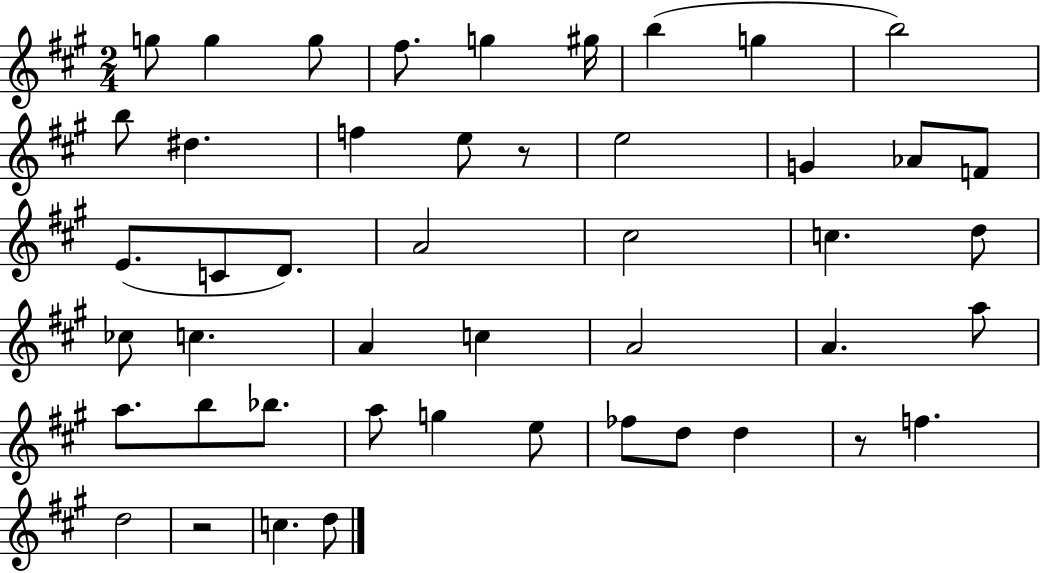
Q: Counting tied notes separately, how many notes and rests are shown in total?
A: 47